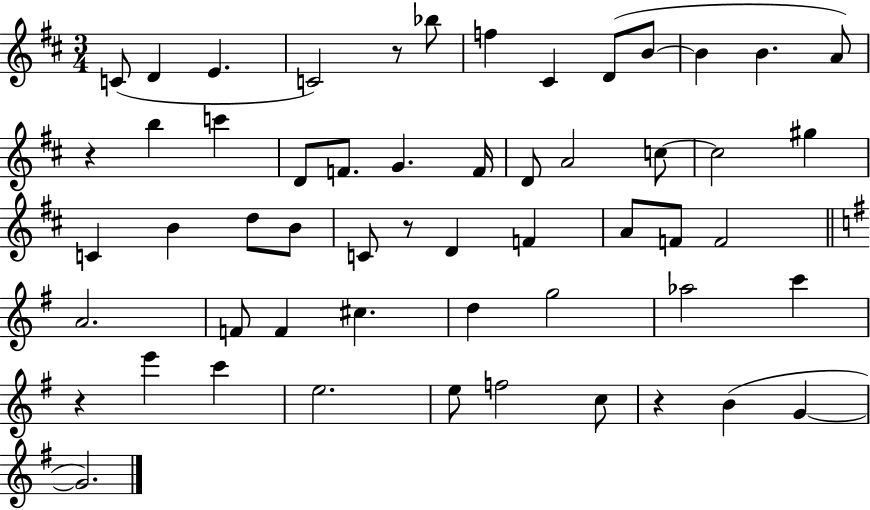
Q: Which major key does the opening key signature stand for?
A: D major